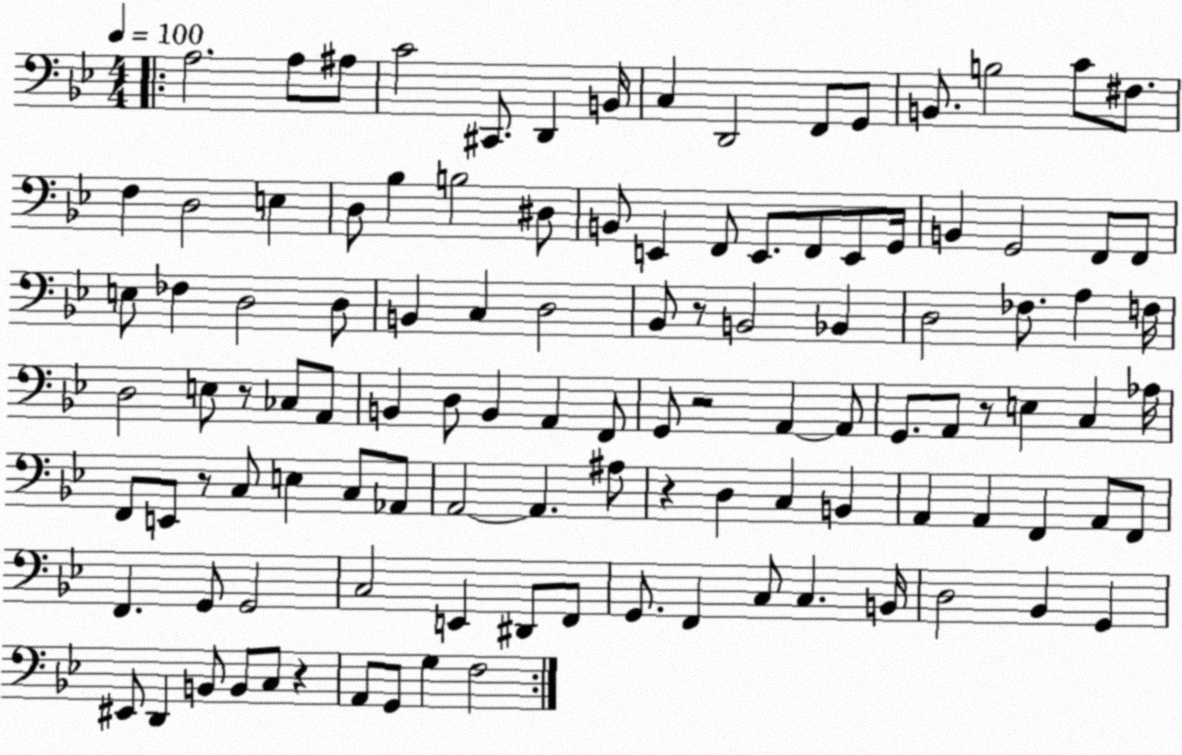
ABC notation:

X:1
T:
M:4/4
L:1/8
Q:1/4=100
K:Bb clef=bass
|: A,6 A, ^A, | C4 ^C,,3/2 D,,2 =B,,/2 | C,2 D,,4 F,, G,, | =B,,3/2 =B,4 C ^F,3/2 |
F,2 D,4 =E,2 | D, B,2 =B,4 ^D, | =B,, =E,,2 F,, =E,,3/2 F,, =E,, G,,/2 | =B,,2 G,,4 F,, F,, |
=E, _F,2 D,4 D, | =B,,2 C,2 D,4 | B,, z =B,,4 _B,,2 | D,4 _F,3/2 A,2 =F,/2 |
D,4 =E, z _C, A,, | =B,,2 D, =B,,2 A,,2 F,, | G,, z4 A,,2- A,, | G,,3/2 A,, z =E,2 C,2 _A,/2 |
F,, =E,, z C, =E,2 C, _A,, | A,,4- A,,3 ^A, | z2 D,2 C,2 =B,,2 | A,,2 A,,2 F,,2 A,, F,, |
F,,3 G,, G,,4 | C,4 =E,,2 ^D,, F,, | G,,3/2 F,,2 C, C,3 =B,,/2 | D,4 B,,2 G,,2 |
^E,, D,,2 =B,, =B,, C, z2 | A,, G,, G,2 F,4 :|